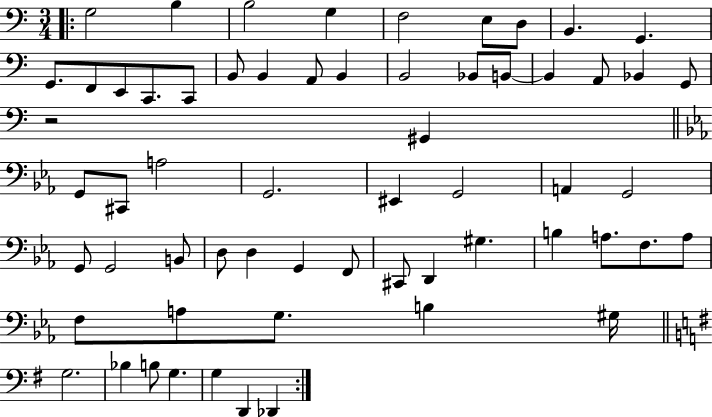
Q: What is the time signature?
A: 3/4